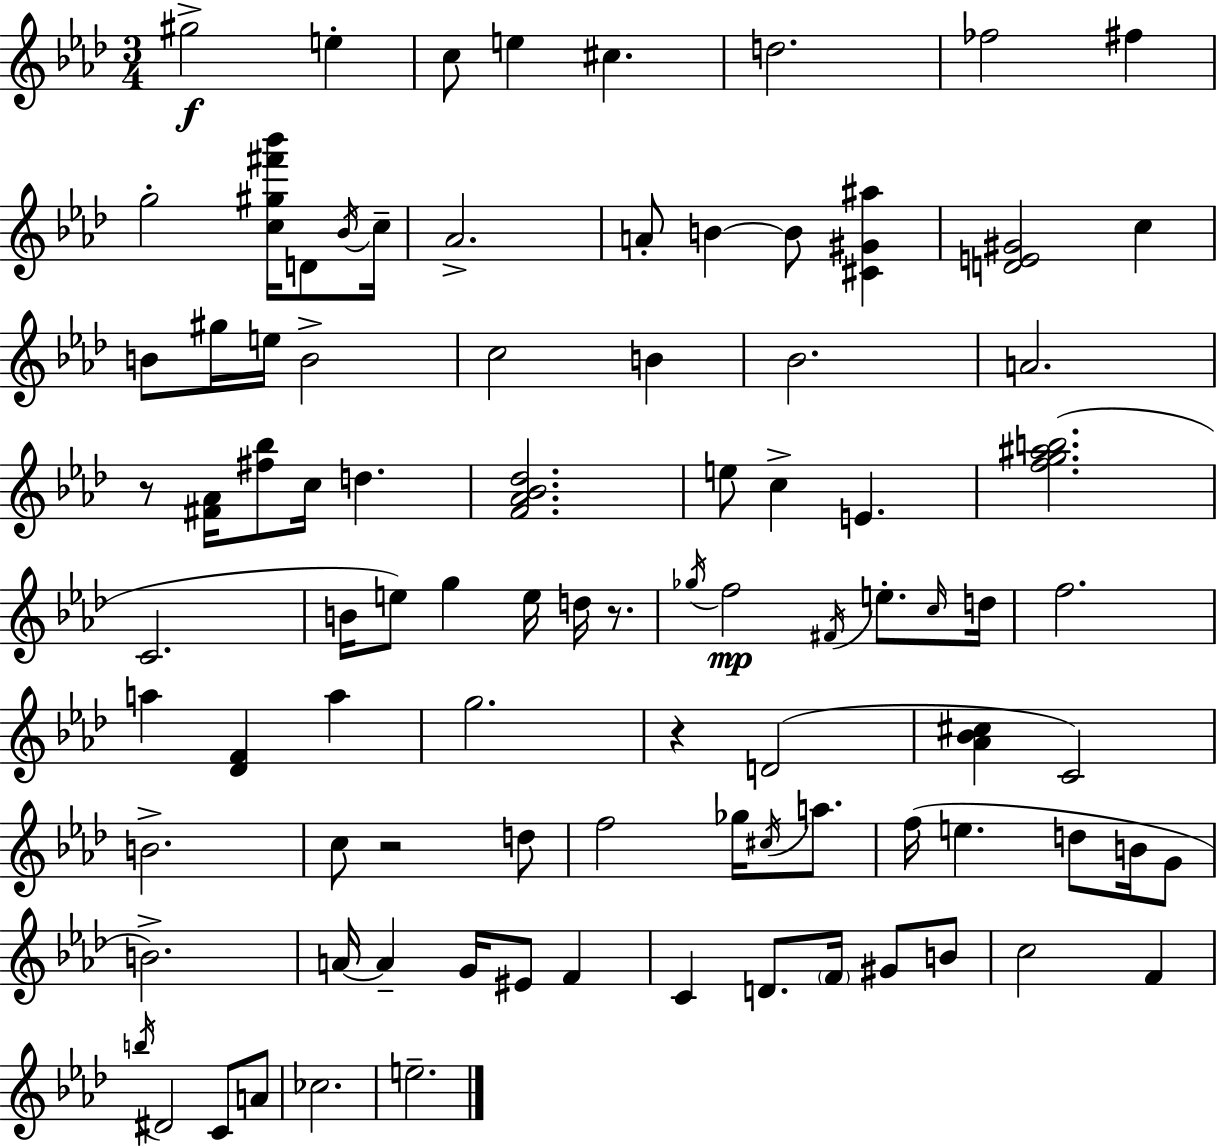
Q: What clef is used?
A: treble